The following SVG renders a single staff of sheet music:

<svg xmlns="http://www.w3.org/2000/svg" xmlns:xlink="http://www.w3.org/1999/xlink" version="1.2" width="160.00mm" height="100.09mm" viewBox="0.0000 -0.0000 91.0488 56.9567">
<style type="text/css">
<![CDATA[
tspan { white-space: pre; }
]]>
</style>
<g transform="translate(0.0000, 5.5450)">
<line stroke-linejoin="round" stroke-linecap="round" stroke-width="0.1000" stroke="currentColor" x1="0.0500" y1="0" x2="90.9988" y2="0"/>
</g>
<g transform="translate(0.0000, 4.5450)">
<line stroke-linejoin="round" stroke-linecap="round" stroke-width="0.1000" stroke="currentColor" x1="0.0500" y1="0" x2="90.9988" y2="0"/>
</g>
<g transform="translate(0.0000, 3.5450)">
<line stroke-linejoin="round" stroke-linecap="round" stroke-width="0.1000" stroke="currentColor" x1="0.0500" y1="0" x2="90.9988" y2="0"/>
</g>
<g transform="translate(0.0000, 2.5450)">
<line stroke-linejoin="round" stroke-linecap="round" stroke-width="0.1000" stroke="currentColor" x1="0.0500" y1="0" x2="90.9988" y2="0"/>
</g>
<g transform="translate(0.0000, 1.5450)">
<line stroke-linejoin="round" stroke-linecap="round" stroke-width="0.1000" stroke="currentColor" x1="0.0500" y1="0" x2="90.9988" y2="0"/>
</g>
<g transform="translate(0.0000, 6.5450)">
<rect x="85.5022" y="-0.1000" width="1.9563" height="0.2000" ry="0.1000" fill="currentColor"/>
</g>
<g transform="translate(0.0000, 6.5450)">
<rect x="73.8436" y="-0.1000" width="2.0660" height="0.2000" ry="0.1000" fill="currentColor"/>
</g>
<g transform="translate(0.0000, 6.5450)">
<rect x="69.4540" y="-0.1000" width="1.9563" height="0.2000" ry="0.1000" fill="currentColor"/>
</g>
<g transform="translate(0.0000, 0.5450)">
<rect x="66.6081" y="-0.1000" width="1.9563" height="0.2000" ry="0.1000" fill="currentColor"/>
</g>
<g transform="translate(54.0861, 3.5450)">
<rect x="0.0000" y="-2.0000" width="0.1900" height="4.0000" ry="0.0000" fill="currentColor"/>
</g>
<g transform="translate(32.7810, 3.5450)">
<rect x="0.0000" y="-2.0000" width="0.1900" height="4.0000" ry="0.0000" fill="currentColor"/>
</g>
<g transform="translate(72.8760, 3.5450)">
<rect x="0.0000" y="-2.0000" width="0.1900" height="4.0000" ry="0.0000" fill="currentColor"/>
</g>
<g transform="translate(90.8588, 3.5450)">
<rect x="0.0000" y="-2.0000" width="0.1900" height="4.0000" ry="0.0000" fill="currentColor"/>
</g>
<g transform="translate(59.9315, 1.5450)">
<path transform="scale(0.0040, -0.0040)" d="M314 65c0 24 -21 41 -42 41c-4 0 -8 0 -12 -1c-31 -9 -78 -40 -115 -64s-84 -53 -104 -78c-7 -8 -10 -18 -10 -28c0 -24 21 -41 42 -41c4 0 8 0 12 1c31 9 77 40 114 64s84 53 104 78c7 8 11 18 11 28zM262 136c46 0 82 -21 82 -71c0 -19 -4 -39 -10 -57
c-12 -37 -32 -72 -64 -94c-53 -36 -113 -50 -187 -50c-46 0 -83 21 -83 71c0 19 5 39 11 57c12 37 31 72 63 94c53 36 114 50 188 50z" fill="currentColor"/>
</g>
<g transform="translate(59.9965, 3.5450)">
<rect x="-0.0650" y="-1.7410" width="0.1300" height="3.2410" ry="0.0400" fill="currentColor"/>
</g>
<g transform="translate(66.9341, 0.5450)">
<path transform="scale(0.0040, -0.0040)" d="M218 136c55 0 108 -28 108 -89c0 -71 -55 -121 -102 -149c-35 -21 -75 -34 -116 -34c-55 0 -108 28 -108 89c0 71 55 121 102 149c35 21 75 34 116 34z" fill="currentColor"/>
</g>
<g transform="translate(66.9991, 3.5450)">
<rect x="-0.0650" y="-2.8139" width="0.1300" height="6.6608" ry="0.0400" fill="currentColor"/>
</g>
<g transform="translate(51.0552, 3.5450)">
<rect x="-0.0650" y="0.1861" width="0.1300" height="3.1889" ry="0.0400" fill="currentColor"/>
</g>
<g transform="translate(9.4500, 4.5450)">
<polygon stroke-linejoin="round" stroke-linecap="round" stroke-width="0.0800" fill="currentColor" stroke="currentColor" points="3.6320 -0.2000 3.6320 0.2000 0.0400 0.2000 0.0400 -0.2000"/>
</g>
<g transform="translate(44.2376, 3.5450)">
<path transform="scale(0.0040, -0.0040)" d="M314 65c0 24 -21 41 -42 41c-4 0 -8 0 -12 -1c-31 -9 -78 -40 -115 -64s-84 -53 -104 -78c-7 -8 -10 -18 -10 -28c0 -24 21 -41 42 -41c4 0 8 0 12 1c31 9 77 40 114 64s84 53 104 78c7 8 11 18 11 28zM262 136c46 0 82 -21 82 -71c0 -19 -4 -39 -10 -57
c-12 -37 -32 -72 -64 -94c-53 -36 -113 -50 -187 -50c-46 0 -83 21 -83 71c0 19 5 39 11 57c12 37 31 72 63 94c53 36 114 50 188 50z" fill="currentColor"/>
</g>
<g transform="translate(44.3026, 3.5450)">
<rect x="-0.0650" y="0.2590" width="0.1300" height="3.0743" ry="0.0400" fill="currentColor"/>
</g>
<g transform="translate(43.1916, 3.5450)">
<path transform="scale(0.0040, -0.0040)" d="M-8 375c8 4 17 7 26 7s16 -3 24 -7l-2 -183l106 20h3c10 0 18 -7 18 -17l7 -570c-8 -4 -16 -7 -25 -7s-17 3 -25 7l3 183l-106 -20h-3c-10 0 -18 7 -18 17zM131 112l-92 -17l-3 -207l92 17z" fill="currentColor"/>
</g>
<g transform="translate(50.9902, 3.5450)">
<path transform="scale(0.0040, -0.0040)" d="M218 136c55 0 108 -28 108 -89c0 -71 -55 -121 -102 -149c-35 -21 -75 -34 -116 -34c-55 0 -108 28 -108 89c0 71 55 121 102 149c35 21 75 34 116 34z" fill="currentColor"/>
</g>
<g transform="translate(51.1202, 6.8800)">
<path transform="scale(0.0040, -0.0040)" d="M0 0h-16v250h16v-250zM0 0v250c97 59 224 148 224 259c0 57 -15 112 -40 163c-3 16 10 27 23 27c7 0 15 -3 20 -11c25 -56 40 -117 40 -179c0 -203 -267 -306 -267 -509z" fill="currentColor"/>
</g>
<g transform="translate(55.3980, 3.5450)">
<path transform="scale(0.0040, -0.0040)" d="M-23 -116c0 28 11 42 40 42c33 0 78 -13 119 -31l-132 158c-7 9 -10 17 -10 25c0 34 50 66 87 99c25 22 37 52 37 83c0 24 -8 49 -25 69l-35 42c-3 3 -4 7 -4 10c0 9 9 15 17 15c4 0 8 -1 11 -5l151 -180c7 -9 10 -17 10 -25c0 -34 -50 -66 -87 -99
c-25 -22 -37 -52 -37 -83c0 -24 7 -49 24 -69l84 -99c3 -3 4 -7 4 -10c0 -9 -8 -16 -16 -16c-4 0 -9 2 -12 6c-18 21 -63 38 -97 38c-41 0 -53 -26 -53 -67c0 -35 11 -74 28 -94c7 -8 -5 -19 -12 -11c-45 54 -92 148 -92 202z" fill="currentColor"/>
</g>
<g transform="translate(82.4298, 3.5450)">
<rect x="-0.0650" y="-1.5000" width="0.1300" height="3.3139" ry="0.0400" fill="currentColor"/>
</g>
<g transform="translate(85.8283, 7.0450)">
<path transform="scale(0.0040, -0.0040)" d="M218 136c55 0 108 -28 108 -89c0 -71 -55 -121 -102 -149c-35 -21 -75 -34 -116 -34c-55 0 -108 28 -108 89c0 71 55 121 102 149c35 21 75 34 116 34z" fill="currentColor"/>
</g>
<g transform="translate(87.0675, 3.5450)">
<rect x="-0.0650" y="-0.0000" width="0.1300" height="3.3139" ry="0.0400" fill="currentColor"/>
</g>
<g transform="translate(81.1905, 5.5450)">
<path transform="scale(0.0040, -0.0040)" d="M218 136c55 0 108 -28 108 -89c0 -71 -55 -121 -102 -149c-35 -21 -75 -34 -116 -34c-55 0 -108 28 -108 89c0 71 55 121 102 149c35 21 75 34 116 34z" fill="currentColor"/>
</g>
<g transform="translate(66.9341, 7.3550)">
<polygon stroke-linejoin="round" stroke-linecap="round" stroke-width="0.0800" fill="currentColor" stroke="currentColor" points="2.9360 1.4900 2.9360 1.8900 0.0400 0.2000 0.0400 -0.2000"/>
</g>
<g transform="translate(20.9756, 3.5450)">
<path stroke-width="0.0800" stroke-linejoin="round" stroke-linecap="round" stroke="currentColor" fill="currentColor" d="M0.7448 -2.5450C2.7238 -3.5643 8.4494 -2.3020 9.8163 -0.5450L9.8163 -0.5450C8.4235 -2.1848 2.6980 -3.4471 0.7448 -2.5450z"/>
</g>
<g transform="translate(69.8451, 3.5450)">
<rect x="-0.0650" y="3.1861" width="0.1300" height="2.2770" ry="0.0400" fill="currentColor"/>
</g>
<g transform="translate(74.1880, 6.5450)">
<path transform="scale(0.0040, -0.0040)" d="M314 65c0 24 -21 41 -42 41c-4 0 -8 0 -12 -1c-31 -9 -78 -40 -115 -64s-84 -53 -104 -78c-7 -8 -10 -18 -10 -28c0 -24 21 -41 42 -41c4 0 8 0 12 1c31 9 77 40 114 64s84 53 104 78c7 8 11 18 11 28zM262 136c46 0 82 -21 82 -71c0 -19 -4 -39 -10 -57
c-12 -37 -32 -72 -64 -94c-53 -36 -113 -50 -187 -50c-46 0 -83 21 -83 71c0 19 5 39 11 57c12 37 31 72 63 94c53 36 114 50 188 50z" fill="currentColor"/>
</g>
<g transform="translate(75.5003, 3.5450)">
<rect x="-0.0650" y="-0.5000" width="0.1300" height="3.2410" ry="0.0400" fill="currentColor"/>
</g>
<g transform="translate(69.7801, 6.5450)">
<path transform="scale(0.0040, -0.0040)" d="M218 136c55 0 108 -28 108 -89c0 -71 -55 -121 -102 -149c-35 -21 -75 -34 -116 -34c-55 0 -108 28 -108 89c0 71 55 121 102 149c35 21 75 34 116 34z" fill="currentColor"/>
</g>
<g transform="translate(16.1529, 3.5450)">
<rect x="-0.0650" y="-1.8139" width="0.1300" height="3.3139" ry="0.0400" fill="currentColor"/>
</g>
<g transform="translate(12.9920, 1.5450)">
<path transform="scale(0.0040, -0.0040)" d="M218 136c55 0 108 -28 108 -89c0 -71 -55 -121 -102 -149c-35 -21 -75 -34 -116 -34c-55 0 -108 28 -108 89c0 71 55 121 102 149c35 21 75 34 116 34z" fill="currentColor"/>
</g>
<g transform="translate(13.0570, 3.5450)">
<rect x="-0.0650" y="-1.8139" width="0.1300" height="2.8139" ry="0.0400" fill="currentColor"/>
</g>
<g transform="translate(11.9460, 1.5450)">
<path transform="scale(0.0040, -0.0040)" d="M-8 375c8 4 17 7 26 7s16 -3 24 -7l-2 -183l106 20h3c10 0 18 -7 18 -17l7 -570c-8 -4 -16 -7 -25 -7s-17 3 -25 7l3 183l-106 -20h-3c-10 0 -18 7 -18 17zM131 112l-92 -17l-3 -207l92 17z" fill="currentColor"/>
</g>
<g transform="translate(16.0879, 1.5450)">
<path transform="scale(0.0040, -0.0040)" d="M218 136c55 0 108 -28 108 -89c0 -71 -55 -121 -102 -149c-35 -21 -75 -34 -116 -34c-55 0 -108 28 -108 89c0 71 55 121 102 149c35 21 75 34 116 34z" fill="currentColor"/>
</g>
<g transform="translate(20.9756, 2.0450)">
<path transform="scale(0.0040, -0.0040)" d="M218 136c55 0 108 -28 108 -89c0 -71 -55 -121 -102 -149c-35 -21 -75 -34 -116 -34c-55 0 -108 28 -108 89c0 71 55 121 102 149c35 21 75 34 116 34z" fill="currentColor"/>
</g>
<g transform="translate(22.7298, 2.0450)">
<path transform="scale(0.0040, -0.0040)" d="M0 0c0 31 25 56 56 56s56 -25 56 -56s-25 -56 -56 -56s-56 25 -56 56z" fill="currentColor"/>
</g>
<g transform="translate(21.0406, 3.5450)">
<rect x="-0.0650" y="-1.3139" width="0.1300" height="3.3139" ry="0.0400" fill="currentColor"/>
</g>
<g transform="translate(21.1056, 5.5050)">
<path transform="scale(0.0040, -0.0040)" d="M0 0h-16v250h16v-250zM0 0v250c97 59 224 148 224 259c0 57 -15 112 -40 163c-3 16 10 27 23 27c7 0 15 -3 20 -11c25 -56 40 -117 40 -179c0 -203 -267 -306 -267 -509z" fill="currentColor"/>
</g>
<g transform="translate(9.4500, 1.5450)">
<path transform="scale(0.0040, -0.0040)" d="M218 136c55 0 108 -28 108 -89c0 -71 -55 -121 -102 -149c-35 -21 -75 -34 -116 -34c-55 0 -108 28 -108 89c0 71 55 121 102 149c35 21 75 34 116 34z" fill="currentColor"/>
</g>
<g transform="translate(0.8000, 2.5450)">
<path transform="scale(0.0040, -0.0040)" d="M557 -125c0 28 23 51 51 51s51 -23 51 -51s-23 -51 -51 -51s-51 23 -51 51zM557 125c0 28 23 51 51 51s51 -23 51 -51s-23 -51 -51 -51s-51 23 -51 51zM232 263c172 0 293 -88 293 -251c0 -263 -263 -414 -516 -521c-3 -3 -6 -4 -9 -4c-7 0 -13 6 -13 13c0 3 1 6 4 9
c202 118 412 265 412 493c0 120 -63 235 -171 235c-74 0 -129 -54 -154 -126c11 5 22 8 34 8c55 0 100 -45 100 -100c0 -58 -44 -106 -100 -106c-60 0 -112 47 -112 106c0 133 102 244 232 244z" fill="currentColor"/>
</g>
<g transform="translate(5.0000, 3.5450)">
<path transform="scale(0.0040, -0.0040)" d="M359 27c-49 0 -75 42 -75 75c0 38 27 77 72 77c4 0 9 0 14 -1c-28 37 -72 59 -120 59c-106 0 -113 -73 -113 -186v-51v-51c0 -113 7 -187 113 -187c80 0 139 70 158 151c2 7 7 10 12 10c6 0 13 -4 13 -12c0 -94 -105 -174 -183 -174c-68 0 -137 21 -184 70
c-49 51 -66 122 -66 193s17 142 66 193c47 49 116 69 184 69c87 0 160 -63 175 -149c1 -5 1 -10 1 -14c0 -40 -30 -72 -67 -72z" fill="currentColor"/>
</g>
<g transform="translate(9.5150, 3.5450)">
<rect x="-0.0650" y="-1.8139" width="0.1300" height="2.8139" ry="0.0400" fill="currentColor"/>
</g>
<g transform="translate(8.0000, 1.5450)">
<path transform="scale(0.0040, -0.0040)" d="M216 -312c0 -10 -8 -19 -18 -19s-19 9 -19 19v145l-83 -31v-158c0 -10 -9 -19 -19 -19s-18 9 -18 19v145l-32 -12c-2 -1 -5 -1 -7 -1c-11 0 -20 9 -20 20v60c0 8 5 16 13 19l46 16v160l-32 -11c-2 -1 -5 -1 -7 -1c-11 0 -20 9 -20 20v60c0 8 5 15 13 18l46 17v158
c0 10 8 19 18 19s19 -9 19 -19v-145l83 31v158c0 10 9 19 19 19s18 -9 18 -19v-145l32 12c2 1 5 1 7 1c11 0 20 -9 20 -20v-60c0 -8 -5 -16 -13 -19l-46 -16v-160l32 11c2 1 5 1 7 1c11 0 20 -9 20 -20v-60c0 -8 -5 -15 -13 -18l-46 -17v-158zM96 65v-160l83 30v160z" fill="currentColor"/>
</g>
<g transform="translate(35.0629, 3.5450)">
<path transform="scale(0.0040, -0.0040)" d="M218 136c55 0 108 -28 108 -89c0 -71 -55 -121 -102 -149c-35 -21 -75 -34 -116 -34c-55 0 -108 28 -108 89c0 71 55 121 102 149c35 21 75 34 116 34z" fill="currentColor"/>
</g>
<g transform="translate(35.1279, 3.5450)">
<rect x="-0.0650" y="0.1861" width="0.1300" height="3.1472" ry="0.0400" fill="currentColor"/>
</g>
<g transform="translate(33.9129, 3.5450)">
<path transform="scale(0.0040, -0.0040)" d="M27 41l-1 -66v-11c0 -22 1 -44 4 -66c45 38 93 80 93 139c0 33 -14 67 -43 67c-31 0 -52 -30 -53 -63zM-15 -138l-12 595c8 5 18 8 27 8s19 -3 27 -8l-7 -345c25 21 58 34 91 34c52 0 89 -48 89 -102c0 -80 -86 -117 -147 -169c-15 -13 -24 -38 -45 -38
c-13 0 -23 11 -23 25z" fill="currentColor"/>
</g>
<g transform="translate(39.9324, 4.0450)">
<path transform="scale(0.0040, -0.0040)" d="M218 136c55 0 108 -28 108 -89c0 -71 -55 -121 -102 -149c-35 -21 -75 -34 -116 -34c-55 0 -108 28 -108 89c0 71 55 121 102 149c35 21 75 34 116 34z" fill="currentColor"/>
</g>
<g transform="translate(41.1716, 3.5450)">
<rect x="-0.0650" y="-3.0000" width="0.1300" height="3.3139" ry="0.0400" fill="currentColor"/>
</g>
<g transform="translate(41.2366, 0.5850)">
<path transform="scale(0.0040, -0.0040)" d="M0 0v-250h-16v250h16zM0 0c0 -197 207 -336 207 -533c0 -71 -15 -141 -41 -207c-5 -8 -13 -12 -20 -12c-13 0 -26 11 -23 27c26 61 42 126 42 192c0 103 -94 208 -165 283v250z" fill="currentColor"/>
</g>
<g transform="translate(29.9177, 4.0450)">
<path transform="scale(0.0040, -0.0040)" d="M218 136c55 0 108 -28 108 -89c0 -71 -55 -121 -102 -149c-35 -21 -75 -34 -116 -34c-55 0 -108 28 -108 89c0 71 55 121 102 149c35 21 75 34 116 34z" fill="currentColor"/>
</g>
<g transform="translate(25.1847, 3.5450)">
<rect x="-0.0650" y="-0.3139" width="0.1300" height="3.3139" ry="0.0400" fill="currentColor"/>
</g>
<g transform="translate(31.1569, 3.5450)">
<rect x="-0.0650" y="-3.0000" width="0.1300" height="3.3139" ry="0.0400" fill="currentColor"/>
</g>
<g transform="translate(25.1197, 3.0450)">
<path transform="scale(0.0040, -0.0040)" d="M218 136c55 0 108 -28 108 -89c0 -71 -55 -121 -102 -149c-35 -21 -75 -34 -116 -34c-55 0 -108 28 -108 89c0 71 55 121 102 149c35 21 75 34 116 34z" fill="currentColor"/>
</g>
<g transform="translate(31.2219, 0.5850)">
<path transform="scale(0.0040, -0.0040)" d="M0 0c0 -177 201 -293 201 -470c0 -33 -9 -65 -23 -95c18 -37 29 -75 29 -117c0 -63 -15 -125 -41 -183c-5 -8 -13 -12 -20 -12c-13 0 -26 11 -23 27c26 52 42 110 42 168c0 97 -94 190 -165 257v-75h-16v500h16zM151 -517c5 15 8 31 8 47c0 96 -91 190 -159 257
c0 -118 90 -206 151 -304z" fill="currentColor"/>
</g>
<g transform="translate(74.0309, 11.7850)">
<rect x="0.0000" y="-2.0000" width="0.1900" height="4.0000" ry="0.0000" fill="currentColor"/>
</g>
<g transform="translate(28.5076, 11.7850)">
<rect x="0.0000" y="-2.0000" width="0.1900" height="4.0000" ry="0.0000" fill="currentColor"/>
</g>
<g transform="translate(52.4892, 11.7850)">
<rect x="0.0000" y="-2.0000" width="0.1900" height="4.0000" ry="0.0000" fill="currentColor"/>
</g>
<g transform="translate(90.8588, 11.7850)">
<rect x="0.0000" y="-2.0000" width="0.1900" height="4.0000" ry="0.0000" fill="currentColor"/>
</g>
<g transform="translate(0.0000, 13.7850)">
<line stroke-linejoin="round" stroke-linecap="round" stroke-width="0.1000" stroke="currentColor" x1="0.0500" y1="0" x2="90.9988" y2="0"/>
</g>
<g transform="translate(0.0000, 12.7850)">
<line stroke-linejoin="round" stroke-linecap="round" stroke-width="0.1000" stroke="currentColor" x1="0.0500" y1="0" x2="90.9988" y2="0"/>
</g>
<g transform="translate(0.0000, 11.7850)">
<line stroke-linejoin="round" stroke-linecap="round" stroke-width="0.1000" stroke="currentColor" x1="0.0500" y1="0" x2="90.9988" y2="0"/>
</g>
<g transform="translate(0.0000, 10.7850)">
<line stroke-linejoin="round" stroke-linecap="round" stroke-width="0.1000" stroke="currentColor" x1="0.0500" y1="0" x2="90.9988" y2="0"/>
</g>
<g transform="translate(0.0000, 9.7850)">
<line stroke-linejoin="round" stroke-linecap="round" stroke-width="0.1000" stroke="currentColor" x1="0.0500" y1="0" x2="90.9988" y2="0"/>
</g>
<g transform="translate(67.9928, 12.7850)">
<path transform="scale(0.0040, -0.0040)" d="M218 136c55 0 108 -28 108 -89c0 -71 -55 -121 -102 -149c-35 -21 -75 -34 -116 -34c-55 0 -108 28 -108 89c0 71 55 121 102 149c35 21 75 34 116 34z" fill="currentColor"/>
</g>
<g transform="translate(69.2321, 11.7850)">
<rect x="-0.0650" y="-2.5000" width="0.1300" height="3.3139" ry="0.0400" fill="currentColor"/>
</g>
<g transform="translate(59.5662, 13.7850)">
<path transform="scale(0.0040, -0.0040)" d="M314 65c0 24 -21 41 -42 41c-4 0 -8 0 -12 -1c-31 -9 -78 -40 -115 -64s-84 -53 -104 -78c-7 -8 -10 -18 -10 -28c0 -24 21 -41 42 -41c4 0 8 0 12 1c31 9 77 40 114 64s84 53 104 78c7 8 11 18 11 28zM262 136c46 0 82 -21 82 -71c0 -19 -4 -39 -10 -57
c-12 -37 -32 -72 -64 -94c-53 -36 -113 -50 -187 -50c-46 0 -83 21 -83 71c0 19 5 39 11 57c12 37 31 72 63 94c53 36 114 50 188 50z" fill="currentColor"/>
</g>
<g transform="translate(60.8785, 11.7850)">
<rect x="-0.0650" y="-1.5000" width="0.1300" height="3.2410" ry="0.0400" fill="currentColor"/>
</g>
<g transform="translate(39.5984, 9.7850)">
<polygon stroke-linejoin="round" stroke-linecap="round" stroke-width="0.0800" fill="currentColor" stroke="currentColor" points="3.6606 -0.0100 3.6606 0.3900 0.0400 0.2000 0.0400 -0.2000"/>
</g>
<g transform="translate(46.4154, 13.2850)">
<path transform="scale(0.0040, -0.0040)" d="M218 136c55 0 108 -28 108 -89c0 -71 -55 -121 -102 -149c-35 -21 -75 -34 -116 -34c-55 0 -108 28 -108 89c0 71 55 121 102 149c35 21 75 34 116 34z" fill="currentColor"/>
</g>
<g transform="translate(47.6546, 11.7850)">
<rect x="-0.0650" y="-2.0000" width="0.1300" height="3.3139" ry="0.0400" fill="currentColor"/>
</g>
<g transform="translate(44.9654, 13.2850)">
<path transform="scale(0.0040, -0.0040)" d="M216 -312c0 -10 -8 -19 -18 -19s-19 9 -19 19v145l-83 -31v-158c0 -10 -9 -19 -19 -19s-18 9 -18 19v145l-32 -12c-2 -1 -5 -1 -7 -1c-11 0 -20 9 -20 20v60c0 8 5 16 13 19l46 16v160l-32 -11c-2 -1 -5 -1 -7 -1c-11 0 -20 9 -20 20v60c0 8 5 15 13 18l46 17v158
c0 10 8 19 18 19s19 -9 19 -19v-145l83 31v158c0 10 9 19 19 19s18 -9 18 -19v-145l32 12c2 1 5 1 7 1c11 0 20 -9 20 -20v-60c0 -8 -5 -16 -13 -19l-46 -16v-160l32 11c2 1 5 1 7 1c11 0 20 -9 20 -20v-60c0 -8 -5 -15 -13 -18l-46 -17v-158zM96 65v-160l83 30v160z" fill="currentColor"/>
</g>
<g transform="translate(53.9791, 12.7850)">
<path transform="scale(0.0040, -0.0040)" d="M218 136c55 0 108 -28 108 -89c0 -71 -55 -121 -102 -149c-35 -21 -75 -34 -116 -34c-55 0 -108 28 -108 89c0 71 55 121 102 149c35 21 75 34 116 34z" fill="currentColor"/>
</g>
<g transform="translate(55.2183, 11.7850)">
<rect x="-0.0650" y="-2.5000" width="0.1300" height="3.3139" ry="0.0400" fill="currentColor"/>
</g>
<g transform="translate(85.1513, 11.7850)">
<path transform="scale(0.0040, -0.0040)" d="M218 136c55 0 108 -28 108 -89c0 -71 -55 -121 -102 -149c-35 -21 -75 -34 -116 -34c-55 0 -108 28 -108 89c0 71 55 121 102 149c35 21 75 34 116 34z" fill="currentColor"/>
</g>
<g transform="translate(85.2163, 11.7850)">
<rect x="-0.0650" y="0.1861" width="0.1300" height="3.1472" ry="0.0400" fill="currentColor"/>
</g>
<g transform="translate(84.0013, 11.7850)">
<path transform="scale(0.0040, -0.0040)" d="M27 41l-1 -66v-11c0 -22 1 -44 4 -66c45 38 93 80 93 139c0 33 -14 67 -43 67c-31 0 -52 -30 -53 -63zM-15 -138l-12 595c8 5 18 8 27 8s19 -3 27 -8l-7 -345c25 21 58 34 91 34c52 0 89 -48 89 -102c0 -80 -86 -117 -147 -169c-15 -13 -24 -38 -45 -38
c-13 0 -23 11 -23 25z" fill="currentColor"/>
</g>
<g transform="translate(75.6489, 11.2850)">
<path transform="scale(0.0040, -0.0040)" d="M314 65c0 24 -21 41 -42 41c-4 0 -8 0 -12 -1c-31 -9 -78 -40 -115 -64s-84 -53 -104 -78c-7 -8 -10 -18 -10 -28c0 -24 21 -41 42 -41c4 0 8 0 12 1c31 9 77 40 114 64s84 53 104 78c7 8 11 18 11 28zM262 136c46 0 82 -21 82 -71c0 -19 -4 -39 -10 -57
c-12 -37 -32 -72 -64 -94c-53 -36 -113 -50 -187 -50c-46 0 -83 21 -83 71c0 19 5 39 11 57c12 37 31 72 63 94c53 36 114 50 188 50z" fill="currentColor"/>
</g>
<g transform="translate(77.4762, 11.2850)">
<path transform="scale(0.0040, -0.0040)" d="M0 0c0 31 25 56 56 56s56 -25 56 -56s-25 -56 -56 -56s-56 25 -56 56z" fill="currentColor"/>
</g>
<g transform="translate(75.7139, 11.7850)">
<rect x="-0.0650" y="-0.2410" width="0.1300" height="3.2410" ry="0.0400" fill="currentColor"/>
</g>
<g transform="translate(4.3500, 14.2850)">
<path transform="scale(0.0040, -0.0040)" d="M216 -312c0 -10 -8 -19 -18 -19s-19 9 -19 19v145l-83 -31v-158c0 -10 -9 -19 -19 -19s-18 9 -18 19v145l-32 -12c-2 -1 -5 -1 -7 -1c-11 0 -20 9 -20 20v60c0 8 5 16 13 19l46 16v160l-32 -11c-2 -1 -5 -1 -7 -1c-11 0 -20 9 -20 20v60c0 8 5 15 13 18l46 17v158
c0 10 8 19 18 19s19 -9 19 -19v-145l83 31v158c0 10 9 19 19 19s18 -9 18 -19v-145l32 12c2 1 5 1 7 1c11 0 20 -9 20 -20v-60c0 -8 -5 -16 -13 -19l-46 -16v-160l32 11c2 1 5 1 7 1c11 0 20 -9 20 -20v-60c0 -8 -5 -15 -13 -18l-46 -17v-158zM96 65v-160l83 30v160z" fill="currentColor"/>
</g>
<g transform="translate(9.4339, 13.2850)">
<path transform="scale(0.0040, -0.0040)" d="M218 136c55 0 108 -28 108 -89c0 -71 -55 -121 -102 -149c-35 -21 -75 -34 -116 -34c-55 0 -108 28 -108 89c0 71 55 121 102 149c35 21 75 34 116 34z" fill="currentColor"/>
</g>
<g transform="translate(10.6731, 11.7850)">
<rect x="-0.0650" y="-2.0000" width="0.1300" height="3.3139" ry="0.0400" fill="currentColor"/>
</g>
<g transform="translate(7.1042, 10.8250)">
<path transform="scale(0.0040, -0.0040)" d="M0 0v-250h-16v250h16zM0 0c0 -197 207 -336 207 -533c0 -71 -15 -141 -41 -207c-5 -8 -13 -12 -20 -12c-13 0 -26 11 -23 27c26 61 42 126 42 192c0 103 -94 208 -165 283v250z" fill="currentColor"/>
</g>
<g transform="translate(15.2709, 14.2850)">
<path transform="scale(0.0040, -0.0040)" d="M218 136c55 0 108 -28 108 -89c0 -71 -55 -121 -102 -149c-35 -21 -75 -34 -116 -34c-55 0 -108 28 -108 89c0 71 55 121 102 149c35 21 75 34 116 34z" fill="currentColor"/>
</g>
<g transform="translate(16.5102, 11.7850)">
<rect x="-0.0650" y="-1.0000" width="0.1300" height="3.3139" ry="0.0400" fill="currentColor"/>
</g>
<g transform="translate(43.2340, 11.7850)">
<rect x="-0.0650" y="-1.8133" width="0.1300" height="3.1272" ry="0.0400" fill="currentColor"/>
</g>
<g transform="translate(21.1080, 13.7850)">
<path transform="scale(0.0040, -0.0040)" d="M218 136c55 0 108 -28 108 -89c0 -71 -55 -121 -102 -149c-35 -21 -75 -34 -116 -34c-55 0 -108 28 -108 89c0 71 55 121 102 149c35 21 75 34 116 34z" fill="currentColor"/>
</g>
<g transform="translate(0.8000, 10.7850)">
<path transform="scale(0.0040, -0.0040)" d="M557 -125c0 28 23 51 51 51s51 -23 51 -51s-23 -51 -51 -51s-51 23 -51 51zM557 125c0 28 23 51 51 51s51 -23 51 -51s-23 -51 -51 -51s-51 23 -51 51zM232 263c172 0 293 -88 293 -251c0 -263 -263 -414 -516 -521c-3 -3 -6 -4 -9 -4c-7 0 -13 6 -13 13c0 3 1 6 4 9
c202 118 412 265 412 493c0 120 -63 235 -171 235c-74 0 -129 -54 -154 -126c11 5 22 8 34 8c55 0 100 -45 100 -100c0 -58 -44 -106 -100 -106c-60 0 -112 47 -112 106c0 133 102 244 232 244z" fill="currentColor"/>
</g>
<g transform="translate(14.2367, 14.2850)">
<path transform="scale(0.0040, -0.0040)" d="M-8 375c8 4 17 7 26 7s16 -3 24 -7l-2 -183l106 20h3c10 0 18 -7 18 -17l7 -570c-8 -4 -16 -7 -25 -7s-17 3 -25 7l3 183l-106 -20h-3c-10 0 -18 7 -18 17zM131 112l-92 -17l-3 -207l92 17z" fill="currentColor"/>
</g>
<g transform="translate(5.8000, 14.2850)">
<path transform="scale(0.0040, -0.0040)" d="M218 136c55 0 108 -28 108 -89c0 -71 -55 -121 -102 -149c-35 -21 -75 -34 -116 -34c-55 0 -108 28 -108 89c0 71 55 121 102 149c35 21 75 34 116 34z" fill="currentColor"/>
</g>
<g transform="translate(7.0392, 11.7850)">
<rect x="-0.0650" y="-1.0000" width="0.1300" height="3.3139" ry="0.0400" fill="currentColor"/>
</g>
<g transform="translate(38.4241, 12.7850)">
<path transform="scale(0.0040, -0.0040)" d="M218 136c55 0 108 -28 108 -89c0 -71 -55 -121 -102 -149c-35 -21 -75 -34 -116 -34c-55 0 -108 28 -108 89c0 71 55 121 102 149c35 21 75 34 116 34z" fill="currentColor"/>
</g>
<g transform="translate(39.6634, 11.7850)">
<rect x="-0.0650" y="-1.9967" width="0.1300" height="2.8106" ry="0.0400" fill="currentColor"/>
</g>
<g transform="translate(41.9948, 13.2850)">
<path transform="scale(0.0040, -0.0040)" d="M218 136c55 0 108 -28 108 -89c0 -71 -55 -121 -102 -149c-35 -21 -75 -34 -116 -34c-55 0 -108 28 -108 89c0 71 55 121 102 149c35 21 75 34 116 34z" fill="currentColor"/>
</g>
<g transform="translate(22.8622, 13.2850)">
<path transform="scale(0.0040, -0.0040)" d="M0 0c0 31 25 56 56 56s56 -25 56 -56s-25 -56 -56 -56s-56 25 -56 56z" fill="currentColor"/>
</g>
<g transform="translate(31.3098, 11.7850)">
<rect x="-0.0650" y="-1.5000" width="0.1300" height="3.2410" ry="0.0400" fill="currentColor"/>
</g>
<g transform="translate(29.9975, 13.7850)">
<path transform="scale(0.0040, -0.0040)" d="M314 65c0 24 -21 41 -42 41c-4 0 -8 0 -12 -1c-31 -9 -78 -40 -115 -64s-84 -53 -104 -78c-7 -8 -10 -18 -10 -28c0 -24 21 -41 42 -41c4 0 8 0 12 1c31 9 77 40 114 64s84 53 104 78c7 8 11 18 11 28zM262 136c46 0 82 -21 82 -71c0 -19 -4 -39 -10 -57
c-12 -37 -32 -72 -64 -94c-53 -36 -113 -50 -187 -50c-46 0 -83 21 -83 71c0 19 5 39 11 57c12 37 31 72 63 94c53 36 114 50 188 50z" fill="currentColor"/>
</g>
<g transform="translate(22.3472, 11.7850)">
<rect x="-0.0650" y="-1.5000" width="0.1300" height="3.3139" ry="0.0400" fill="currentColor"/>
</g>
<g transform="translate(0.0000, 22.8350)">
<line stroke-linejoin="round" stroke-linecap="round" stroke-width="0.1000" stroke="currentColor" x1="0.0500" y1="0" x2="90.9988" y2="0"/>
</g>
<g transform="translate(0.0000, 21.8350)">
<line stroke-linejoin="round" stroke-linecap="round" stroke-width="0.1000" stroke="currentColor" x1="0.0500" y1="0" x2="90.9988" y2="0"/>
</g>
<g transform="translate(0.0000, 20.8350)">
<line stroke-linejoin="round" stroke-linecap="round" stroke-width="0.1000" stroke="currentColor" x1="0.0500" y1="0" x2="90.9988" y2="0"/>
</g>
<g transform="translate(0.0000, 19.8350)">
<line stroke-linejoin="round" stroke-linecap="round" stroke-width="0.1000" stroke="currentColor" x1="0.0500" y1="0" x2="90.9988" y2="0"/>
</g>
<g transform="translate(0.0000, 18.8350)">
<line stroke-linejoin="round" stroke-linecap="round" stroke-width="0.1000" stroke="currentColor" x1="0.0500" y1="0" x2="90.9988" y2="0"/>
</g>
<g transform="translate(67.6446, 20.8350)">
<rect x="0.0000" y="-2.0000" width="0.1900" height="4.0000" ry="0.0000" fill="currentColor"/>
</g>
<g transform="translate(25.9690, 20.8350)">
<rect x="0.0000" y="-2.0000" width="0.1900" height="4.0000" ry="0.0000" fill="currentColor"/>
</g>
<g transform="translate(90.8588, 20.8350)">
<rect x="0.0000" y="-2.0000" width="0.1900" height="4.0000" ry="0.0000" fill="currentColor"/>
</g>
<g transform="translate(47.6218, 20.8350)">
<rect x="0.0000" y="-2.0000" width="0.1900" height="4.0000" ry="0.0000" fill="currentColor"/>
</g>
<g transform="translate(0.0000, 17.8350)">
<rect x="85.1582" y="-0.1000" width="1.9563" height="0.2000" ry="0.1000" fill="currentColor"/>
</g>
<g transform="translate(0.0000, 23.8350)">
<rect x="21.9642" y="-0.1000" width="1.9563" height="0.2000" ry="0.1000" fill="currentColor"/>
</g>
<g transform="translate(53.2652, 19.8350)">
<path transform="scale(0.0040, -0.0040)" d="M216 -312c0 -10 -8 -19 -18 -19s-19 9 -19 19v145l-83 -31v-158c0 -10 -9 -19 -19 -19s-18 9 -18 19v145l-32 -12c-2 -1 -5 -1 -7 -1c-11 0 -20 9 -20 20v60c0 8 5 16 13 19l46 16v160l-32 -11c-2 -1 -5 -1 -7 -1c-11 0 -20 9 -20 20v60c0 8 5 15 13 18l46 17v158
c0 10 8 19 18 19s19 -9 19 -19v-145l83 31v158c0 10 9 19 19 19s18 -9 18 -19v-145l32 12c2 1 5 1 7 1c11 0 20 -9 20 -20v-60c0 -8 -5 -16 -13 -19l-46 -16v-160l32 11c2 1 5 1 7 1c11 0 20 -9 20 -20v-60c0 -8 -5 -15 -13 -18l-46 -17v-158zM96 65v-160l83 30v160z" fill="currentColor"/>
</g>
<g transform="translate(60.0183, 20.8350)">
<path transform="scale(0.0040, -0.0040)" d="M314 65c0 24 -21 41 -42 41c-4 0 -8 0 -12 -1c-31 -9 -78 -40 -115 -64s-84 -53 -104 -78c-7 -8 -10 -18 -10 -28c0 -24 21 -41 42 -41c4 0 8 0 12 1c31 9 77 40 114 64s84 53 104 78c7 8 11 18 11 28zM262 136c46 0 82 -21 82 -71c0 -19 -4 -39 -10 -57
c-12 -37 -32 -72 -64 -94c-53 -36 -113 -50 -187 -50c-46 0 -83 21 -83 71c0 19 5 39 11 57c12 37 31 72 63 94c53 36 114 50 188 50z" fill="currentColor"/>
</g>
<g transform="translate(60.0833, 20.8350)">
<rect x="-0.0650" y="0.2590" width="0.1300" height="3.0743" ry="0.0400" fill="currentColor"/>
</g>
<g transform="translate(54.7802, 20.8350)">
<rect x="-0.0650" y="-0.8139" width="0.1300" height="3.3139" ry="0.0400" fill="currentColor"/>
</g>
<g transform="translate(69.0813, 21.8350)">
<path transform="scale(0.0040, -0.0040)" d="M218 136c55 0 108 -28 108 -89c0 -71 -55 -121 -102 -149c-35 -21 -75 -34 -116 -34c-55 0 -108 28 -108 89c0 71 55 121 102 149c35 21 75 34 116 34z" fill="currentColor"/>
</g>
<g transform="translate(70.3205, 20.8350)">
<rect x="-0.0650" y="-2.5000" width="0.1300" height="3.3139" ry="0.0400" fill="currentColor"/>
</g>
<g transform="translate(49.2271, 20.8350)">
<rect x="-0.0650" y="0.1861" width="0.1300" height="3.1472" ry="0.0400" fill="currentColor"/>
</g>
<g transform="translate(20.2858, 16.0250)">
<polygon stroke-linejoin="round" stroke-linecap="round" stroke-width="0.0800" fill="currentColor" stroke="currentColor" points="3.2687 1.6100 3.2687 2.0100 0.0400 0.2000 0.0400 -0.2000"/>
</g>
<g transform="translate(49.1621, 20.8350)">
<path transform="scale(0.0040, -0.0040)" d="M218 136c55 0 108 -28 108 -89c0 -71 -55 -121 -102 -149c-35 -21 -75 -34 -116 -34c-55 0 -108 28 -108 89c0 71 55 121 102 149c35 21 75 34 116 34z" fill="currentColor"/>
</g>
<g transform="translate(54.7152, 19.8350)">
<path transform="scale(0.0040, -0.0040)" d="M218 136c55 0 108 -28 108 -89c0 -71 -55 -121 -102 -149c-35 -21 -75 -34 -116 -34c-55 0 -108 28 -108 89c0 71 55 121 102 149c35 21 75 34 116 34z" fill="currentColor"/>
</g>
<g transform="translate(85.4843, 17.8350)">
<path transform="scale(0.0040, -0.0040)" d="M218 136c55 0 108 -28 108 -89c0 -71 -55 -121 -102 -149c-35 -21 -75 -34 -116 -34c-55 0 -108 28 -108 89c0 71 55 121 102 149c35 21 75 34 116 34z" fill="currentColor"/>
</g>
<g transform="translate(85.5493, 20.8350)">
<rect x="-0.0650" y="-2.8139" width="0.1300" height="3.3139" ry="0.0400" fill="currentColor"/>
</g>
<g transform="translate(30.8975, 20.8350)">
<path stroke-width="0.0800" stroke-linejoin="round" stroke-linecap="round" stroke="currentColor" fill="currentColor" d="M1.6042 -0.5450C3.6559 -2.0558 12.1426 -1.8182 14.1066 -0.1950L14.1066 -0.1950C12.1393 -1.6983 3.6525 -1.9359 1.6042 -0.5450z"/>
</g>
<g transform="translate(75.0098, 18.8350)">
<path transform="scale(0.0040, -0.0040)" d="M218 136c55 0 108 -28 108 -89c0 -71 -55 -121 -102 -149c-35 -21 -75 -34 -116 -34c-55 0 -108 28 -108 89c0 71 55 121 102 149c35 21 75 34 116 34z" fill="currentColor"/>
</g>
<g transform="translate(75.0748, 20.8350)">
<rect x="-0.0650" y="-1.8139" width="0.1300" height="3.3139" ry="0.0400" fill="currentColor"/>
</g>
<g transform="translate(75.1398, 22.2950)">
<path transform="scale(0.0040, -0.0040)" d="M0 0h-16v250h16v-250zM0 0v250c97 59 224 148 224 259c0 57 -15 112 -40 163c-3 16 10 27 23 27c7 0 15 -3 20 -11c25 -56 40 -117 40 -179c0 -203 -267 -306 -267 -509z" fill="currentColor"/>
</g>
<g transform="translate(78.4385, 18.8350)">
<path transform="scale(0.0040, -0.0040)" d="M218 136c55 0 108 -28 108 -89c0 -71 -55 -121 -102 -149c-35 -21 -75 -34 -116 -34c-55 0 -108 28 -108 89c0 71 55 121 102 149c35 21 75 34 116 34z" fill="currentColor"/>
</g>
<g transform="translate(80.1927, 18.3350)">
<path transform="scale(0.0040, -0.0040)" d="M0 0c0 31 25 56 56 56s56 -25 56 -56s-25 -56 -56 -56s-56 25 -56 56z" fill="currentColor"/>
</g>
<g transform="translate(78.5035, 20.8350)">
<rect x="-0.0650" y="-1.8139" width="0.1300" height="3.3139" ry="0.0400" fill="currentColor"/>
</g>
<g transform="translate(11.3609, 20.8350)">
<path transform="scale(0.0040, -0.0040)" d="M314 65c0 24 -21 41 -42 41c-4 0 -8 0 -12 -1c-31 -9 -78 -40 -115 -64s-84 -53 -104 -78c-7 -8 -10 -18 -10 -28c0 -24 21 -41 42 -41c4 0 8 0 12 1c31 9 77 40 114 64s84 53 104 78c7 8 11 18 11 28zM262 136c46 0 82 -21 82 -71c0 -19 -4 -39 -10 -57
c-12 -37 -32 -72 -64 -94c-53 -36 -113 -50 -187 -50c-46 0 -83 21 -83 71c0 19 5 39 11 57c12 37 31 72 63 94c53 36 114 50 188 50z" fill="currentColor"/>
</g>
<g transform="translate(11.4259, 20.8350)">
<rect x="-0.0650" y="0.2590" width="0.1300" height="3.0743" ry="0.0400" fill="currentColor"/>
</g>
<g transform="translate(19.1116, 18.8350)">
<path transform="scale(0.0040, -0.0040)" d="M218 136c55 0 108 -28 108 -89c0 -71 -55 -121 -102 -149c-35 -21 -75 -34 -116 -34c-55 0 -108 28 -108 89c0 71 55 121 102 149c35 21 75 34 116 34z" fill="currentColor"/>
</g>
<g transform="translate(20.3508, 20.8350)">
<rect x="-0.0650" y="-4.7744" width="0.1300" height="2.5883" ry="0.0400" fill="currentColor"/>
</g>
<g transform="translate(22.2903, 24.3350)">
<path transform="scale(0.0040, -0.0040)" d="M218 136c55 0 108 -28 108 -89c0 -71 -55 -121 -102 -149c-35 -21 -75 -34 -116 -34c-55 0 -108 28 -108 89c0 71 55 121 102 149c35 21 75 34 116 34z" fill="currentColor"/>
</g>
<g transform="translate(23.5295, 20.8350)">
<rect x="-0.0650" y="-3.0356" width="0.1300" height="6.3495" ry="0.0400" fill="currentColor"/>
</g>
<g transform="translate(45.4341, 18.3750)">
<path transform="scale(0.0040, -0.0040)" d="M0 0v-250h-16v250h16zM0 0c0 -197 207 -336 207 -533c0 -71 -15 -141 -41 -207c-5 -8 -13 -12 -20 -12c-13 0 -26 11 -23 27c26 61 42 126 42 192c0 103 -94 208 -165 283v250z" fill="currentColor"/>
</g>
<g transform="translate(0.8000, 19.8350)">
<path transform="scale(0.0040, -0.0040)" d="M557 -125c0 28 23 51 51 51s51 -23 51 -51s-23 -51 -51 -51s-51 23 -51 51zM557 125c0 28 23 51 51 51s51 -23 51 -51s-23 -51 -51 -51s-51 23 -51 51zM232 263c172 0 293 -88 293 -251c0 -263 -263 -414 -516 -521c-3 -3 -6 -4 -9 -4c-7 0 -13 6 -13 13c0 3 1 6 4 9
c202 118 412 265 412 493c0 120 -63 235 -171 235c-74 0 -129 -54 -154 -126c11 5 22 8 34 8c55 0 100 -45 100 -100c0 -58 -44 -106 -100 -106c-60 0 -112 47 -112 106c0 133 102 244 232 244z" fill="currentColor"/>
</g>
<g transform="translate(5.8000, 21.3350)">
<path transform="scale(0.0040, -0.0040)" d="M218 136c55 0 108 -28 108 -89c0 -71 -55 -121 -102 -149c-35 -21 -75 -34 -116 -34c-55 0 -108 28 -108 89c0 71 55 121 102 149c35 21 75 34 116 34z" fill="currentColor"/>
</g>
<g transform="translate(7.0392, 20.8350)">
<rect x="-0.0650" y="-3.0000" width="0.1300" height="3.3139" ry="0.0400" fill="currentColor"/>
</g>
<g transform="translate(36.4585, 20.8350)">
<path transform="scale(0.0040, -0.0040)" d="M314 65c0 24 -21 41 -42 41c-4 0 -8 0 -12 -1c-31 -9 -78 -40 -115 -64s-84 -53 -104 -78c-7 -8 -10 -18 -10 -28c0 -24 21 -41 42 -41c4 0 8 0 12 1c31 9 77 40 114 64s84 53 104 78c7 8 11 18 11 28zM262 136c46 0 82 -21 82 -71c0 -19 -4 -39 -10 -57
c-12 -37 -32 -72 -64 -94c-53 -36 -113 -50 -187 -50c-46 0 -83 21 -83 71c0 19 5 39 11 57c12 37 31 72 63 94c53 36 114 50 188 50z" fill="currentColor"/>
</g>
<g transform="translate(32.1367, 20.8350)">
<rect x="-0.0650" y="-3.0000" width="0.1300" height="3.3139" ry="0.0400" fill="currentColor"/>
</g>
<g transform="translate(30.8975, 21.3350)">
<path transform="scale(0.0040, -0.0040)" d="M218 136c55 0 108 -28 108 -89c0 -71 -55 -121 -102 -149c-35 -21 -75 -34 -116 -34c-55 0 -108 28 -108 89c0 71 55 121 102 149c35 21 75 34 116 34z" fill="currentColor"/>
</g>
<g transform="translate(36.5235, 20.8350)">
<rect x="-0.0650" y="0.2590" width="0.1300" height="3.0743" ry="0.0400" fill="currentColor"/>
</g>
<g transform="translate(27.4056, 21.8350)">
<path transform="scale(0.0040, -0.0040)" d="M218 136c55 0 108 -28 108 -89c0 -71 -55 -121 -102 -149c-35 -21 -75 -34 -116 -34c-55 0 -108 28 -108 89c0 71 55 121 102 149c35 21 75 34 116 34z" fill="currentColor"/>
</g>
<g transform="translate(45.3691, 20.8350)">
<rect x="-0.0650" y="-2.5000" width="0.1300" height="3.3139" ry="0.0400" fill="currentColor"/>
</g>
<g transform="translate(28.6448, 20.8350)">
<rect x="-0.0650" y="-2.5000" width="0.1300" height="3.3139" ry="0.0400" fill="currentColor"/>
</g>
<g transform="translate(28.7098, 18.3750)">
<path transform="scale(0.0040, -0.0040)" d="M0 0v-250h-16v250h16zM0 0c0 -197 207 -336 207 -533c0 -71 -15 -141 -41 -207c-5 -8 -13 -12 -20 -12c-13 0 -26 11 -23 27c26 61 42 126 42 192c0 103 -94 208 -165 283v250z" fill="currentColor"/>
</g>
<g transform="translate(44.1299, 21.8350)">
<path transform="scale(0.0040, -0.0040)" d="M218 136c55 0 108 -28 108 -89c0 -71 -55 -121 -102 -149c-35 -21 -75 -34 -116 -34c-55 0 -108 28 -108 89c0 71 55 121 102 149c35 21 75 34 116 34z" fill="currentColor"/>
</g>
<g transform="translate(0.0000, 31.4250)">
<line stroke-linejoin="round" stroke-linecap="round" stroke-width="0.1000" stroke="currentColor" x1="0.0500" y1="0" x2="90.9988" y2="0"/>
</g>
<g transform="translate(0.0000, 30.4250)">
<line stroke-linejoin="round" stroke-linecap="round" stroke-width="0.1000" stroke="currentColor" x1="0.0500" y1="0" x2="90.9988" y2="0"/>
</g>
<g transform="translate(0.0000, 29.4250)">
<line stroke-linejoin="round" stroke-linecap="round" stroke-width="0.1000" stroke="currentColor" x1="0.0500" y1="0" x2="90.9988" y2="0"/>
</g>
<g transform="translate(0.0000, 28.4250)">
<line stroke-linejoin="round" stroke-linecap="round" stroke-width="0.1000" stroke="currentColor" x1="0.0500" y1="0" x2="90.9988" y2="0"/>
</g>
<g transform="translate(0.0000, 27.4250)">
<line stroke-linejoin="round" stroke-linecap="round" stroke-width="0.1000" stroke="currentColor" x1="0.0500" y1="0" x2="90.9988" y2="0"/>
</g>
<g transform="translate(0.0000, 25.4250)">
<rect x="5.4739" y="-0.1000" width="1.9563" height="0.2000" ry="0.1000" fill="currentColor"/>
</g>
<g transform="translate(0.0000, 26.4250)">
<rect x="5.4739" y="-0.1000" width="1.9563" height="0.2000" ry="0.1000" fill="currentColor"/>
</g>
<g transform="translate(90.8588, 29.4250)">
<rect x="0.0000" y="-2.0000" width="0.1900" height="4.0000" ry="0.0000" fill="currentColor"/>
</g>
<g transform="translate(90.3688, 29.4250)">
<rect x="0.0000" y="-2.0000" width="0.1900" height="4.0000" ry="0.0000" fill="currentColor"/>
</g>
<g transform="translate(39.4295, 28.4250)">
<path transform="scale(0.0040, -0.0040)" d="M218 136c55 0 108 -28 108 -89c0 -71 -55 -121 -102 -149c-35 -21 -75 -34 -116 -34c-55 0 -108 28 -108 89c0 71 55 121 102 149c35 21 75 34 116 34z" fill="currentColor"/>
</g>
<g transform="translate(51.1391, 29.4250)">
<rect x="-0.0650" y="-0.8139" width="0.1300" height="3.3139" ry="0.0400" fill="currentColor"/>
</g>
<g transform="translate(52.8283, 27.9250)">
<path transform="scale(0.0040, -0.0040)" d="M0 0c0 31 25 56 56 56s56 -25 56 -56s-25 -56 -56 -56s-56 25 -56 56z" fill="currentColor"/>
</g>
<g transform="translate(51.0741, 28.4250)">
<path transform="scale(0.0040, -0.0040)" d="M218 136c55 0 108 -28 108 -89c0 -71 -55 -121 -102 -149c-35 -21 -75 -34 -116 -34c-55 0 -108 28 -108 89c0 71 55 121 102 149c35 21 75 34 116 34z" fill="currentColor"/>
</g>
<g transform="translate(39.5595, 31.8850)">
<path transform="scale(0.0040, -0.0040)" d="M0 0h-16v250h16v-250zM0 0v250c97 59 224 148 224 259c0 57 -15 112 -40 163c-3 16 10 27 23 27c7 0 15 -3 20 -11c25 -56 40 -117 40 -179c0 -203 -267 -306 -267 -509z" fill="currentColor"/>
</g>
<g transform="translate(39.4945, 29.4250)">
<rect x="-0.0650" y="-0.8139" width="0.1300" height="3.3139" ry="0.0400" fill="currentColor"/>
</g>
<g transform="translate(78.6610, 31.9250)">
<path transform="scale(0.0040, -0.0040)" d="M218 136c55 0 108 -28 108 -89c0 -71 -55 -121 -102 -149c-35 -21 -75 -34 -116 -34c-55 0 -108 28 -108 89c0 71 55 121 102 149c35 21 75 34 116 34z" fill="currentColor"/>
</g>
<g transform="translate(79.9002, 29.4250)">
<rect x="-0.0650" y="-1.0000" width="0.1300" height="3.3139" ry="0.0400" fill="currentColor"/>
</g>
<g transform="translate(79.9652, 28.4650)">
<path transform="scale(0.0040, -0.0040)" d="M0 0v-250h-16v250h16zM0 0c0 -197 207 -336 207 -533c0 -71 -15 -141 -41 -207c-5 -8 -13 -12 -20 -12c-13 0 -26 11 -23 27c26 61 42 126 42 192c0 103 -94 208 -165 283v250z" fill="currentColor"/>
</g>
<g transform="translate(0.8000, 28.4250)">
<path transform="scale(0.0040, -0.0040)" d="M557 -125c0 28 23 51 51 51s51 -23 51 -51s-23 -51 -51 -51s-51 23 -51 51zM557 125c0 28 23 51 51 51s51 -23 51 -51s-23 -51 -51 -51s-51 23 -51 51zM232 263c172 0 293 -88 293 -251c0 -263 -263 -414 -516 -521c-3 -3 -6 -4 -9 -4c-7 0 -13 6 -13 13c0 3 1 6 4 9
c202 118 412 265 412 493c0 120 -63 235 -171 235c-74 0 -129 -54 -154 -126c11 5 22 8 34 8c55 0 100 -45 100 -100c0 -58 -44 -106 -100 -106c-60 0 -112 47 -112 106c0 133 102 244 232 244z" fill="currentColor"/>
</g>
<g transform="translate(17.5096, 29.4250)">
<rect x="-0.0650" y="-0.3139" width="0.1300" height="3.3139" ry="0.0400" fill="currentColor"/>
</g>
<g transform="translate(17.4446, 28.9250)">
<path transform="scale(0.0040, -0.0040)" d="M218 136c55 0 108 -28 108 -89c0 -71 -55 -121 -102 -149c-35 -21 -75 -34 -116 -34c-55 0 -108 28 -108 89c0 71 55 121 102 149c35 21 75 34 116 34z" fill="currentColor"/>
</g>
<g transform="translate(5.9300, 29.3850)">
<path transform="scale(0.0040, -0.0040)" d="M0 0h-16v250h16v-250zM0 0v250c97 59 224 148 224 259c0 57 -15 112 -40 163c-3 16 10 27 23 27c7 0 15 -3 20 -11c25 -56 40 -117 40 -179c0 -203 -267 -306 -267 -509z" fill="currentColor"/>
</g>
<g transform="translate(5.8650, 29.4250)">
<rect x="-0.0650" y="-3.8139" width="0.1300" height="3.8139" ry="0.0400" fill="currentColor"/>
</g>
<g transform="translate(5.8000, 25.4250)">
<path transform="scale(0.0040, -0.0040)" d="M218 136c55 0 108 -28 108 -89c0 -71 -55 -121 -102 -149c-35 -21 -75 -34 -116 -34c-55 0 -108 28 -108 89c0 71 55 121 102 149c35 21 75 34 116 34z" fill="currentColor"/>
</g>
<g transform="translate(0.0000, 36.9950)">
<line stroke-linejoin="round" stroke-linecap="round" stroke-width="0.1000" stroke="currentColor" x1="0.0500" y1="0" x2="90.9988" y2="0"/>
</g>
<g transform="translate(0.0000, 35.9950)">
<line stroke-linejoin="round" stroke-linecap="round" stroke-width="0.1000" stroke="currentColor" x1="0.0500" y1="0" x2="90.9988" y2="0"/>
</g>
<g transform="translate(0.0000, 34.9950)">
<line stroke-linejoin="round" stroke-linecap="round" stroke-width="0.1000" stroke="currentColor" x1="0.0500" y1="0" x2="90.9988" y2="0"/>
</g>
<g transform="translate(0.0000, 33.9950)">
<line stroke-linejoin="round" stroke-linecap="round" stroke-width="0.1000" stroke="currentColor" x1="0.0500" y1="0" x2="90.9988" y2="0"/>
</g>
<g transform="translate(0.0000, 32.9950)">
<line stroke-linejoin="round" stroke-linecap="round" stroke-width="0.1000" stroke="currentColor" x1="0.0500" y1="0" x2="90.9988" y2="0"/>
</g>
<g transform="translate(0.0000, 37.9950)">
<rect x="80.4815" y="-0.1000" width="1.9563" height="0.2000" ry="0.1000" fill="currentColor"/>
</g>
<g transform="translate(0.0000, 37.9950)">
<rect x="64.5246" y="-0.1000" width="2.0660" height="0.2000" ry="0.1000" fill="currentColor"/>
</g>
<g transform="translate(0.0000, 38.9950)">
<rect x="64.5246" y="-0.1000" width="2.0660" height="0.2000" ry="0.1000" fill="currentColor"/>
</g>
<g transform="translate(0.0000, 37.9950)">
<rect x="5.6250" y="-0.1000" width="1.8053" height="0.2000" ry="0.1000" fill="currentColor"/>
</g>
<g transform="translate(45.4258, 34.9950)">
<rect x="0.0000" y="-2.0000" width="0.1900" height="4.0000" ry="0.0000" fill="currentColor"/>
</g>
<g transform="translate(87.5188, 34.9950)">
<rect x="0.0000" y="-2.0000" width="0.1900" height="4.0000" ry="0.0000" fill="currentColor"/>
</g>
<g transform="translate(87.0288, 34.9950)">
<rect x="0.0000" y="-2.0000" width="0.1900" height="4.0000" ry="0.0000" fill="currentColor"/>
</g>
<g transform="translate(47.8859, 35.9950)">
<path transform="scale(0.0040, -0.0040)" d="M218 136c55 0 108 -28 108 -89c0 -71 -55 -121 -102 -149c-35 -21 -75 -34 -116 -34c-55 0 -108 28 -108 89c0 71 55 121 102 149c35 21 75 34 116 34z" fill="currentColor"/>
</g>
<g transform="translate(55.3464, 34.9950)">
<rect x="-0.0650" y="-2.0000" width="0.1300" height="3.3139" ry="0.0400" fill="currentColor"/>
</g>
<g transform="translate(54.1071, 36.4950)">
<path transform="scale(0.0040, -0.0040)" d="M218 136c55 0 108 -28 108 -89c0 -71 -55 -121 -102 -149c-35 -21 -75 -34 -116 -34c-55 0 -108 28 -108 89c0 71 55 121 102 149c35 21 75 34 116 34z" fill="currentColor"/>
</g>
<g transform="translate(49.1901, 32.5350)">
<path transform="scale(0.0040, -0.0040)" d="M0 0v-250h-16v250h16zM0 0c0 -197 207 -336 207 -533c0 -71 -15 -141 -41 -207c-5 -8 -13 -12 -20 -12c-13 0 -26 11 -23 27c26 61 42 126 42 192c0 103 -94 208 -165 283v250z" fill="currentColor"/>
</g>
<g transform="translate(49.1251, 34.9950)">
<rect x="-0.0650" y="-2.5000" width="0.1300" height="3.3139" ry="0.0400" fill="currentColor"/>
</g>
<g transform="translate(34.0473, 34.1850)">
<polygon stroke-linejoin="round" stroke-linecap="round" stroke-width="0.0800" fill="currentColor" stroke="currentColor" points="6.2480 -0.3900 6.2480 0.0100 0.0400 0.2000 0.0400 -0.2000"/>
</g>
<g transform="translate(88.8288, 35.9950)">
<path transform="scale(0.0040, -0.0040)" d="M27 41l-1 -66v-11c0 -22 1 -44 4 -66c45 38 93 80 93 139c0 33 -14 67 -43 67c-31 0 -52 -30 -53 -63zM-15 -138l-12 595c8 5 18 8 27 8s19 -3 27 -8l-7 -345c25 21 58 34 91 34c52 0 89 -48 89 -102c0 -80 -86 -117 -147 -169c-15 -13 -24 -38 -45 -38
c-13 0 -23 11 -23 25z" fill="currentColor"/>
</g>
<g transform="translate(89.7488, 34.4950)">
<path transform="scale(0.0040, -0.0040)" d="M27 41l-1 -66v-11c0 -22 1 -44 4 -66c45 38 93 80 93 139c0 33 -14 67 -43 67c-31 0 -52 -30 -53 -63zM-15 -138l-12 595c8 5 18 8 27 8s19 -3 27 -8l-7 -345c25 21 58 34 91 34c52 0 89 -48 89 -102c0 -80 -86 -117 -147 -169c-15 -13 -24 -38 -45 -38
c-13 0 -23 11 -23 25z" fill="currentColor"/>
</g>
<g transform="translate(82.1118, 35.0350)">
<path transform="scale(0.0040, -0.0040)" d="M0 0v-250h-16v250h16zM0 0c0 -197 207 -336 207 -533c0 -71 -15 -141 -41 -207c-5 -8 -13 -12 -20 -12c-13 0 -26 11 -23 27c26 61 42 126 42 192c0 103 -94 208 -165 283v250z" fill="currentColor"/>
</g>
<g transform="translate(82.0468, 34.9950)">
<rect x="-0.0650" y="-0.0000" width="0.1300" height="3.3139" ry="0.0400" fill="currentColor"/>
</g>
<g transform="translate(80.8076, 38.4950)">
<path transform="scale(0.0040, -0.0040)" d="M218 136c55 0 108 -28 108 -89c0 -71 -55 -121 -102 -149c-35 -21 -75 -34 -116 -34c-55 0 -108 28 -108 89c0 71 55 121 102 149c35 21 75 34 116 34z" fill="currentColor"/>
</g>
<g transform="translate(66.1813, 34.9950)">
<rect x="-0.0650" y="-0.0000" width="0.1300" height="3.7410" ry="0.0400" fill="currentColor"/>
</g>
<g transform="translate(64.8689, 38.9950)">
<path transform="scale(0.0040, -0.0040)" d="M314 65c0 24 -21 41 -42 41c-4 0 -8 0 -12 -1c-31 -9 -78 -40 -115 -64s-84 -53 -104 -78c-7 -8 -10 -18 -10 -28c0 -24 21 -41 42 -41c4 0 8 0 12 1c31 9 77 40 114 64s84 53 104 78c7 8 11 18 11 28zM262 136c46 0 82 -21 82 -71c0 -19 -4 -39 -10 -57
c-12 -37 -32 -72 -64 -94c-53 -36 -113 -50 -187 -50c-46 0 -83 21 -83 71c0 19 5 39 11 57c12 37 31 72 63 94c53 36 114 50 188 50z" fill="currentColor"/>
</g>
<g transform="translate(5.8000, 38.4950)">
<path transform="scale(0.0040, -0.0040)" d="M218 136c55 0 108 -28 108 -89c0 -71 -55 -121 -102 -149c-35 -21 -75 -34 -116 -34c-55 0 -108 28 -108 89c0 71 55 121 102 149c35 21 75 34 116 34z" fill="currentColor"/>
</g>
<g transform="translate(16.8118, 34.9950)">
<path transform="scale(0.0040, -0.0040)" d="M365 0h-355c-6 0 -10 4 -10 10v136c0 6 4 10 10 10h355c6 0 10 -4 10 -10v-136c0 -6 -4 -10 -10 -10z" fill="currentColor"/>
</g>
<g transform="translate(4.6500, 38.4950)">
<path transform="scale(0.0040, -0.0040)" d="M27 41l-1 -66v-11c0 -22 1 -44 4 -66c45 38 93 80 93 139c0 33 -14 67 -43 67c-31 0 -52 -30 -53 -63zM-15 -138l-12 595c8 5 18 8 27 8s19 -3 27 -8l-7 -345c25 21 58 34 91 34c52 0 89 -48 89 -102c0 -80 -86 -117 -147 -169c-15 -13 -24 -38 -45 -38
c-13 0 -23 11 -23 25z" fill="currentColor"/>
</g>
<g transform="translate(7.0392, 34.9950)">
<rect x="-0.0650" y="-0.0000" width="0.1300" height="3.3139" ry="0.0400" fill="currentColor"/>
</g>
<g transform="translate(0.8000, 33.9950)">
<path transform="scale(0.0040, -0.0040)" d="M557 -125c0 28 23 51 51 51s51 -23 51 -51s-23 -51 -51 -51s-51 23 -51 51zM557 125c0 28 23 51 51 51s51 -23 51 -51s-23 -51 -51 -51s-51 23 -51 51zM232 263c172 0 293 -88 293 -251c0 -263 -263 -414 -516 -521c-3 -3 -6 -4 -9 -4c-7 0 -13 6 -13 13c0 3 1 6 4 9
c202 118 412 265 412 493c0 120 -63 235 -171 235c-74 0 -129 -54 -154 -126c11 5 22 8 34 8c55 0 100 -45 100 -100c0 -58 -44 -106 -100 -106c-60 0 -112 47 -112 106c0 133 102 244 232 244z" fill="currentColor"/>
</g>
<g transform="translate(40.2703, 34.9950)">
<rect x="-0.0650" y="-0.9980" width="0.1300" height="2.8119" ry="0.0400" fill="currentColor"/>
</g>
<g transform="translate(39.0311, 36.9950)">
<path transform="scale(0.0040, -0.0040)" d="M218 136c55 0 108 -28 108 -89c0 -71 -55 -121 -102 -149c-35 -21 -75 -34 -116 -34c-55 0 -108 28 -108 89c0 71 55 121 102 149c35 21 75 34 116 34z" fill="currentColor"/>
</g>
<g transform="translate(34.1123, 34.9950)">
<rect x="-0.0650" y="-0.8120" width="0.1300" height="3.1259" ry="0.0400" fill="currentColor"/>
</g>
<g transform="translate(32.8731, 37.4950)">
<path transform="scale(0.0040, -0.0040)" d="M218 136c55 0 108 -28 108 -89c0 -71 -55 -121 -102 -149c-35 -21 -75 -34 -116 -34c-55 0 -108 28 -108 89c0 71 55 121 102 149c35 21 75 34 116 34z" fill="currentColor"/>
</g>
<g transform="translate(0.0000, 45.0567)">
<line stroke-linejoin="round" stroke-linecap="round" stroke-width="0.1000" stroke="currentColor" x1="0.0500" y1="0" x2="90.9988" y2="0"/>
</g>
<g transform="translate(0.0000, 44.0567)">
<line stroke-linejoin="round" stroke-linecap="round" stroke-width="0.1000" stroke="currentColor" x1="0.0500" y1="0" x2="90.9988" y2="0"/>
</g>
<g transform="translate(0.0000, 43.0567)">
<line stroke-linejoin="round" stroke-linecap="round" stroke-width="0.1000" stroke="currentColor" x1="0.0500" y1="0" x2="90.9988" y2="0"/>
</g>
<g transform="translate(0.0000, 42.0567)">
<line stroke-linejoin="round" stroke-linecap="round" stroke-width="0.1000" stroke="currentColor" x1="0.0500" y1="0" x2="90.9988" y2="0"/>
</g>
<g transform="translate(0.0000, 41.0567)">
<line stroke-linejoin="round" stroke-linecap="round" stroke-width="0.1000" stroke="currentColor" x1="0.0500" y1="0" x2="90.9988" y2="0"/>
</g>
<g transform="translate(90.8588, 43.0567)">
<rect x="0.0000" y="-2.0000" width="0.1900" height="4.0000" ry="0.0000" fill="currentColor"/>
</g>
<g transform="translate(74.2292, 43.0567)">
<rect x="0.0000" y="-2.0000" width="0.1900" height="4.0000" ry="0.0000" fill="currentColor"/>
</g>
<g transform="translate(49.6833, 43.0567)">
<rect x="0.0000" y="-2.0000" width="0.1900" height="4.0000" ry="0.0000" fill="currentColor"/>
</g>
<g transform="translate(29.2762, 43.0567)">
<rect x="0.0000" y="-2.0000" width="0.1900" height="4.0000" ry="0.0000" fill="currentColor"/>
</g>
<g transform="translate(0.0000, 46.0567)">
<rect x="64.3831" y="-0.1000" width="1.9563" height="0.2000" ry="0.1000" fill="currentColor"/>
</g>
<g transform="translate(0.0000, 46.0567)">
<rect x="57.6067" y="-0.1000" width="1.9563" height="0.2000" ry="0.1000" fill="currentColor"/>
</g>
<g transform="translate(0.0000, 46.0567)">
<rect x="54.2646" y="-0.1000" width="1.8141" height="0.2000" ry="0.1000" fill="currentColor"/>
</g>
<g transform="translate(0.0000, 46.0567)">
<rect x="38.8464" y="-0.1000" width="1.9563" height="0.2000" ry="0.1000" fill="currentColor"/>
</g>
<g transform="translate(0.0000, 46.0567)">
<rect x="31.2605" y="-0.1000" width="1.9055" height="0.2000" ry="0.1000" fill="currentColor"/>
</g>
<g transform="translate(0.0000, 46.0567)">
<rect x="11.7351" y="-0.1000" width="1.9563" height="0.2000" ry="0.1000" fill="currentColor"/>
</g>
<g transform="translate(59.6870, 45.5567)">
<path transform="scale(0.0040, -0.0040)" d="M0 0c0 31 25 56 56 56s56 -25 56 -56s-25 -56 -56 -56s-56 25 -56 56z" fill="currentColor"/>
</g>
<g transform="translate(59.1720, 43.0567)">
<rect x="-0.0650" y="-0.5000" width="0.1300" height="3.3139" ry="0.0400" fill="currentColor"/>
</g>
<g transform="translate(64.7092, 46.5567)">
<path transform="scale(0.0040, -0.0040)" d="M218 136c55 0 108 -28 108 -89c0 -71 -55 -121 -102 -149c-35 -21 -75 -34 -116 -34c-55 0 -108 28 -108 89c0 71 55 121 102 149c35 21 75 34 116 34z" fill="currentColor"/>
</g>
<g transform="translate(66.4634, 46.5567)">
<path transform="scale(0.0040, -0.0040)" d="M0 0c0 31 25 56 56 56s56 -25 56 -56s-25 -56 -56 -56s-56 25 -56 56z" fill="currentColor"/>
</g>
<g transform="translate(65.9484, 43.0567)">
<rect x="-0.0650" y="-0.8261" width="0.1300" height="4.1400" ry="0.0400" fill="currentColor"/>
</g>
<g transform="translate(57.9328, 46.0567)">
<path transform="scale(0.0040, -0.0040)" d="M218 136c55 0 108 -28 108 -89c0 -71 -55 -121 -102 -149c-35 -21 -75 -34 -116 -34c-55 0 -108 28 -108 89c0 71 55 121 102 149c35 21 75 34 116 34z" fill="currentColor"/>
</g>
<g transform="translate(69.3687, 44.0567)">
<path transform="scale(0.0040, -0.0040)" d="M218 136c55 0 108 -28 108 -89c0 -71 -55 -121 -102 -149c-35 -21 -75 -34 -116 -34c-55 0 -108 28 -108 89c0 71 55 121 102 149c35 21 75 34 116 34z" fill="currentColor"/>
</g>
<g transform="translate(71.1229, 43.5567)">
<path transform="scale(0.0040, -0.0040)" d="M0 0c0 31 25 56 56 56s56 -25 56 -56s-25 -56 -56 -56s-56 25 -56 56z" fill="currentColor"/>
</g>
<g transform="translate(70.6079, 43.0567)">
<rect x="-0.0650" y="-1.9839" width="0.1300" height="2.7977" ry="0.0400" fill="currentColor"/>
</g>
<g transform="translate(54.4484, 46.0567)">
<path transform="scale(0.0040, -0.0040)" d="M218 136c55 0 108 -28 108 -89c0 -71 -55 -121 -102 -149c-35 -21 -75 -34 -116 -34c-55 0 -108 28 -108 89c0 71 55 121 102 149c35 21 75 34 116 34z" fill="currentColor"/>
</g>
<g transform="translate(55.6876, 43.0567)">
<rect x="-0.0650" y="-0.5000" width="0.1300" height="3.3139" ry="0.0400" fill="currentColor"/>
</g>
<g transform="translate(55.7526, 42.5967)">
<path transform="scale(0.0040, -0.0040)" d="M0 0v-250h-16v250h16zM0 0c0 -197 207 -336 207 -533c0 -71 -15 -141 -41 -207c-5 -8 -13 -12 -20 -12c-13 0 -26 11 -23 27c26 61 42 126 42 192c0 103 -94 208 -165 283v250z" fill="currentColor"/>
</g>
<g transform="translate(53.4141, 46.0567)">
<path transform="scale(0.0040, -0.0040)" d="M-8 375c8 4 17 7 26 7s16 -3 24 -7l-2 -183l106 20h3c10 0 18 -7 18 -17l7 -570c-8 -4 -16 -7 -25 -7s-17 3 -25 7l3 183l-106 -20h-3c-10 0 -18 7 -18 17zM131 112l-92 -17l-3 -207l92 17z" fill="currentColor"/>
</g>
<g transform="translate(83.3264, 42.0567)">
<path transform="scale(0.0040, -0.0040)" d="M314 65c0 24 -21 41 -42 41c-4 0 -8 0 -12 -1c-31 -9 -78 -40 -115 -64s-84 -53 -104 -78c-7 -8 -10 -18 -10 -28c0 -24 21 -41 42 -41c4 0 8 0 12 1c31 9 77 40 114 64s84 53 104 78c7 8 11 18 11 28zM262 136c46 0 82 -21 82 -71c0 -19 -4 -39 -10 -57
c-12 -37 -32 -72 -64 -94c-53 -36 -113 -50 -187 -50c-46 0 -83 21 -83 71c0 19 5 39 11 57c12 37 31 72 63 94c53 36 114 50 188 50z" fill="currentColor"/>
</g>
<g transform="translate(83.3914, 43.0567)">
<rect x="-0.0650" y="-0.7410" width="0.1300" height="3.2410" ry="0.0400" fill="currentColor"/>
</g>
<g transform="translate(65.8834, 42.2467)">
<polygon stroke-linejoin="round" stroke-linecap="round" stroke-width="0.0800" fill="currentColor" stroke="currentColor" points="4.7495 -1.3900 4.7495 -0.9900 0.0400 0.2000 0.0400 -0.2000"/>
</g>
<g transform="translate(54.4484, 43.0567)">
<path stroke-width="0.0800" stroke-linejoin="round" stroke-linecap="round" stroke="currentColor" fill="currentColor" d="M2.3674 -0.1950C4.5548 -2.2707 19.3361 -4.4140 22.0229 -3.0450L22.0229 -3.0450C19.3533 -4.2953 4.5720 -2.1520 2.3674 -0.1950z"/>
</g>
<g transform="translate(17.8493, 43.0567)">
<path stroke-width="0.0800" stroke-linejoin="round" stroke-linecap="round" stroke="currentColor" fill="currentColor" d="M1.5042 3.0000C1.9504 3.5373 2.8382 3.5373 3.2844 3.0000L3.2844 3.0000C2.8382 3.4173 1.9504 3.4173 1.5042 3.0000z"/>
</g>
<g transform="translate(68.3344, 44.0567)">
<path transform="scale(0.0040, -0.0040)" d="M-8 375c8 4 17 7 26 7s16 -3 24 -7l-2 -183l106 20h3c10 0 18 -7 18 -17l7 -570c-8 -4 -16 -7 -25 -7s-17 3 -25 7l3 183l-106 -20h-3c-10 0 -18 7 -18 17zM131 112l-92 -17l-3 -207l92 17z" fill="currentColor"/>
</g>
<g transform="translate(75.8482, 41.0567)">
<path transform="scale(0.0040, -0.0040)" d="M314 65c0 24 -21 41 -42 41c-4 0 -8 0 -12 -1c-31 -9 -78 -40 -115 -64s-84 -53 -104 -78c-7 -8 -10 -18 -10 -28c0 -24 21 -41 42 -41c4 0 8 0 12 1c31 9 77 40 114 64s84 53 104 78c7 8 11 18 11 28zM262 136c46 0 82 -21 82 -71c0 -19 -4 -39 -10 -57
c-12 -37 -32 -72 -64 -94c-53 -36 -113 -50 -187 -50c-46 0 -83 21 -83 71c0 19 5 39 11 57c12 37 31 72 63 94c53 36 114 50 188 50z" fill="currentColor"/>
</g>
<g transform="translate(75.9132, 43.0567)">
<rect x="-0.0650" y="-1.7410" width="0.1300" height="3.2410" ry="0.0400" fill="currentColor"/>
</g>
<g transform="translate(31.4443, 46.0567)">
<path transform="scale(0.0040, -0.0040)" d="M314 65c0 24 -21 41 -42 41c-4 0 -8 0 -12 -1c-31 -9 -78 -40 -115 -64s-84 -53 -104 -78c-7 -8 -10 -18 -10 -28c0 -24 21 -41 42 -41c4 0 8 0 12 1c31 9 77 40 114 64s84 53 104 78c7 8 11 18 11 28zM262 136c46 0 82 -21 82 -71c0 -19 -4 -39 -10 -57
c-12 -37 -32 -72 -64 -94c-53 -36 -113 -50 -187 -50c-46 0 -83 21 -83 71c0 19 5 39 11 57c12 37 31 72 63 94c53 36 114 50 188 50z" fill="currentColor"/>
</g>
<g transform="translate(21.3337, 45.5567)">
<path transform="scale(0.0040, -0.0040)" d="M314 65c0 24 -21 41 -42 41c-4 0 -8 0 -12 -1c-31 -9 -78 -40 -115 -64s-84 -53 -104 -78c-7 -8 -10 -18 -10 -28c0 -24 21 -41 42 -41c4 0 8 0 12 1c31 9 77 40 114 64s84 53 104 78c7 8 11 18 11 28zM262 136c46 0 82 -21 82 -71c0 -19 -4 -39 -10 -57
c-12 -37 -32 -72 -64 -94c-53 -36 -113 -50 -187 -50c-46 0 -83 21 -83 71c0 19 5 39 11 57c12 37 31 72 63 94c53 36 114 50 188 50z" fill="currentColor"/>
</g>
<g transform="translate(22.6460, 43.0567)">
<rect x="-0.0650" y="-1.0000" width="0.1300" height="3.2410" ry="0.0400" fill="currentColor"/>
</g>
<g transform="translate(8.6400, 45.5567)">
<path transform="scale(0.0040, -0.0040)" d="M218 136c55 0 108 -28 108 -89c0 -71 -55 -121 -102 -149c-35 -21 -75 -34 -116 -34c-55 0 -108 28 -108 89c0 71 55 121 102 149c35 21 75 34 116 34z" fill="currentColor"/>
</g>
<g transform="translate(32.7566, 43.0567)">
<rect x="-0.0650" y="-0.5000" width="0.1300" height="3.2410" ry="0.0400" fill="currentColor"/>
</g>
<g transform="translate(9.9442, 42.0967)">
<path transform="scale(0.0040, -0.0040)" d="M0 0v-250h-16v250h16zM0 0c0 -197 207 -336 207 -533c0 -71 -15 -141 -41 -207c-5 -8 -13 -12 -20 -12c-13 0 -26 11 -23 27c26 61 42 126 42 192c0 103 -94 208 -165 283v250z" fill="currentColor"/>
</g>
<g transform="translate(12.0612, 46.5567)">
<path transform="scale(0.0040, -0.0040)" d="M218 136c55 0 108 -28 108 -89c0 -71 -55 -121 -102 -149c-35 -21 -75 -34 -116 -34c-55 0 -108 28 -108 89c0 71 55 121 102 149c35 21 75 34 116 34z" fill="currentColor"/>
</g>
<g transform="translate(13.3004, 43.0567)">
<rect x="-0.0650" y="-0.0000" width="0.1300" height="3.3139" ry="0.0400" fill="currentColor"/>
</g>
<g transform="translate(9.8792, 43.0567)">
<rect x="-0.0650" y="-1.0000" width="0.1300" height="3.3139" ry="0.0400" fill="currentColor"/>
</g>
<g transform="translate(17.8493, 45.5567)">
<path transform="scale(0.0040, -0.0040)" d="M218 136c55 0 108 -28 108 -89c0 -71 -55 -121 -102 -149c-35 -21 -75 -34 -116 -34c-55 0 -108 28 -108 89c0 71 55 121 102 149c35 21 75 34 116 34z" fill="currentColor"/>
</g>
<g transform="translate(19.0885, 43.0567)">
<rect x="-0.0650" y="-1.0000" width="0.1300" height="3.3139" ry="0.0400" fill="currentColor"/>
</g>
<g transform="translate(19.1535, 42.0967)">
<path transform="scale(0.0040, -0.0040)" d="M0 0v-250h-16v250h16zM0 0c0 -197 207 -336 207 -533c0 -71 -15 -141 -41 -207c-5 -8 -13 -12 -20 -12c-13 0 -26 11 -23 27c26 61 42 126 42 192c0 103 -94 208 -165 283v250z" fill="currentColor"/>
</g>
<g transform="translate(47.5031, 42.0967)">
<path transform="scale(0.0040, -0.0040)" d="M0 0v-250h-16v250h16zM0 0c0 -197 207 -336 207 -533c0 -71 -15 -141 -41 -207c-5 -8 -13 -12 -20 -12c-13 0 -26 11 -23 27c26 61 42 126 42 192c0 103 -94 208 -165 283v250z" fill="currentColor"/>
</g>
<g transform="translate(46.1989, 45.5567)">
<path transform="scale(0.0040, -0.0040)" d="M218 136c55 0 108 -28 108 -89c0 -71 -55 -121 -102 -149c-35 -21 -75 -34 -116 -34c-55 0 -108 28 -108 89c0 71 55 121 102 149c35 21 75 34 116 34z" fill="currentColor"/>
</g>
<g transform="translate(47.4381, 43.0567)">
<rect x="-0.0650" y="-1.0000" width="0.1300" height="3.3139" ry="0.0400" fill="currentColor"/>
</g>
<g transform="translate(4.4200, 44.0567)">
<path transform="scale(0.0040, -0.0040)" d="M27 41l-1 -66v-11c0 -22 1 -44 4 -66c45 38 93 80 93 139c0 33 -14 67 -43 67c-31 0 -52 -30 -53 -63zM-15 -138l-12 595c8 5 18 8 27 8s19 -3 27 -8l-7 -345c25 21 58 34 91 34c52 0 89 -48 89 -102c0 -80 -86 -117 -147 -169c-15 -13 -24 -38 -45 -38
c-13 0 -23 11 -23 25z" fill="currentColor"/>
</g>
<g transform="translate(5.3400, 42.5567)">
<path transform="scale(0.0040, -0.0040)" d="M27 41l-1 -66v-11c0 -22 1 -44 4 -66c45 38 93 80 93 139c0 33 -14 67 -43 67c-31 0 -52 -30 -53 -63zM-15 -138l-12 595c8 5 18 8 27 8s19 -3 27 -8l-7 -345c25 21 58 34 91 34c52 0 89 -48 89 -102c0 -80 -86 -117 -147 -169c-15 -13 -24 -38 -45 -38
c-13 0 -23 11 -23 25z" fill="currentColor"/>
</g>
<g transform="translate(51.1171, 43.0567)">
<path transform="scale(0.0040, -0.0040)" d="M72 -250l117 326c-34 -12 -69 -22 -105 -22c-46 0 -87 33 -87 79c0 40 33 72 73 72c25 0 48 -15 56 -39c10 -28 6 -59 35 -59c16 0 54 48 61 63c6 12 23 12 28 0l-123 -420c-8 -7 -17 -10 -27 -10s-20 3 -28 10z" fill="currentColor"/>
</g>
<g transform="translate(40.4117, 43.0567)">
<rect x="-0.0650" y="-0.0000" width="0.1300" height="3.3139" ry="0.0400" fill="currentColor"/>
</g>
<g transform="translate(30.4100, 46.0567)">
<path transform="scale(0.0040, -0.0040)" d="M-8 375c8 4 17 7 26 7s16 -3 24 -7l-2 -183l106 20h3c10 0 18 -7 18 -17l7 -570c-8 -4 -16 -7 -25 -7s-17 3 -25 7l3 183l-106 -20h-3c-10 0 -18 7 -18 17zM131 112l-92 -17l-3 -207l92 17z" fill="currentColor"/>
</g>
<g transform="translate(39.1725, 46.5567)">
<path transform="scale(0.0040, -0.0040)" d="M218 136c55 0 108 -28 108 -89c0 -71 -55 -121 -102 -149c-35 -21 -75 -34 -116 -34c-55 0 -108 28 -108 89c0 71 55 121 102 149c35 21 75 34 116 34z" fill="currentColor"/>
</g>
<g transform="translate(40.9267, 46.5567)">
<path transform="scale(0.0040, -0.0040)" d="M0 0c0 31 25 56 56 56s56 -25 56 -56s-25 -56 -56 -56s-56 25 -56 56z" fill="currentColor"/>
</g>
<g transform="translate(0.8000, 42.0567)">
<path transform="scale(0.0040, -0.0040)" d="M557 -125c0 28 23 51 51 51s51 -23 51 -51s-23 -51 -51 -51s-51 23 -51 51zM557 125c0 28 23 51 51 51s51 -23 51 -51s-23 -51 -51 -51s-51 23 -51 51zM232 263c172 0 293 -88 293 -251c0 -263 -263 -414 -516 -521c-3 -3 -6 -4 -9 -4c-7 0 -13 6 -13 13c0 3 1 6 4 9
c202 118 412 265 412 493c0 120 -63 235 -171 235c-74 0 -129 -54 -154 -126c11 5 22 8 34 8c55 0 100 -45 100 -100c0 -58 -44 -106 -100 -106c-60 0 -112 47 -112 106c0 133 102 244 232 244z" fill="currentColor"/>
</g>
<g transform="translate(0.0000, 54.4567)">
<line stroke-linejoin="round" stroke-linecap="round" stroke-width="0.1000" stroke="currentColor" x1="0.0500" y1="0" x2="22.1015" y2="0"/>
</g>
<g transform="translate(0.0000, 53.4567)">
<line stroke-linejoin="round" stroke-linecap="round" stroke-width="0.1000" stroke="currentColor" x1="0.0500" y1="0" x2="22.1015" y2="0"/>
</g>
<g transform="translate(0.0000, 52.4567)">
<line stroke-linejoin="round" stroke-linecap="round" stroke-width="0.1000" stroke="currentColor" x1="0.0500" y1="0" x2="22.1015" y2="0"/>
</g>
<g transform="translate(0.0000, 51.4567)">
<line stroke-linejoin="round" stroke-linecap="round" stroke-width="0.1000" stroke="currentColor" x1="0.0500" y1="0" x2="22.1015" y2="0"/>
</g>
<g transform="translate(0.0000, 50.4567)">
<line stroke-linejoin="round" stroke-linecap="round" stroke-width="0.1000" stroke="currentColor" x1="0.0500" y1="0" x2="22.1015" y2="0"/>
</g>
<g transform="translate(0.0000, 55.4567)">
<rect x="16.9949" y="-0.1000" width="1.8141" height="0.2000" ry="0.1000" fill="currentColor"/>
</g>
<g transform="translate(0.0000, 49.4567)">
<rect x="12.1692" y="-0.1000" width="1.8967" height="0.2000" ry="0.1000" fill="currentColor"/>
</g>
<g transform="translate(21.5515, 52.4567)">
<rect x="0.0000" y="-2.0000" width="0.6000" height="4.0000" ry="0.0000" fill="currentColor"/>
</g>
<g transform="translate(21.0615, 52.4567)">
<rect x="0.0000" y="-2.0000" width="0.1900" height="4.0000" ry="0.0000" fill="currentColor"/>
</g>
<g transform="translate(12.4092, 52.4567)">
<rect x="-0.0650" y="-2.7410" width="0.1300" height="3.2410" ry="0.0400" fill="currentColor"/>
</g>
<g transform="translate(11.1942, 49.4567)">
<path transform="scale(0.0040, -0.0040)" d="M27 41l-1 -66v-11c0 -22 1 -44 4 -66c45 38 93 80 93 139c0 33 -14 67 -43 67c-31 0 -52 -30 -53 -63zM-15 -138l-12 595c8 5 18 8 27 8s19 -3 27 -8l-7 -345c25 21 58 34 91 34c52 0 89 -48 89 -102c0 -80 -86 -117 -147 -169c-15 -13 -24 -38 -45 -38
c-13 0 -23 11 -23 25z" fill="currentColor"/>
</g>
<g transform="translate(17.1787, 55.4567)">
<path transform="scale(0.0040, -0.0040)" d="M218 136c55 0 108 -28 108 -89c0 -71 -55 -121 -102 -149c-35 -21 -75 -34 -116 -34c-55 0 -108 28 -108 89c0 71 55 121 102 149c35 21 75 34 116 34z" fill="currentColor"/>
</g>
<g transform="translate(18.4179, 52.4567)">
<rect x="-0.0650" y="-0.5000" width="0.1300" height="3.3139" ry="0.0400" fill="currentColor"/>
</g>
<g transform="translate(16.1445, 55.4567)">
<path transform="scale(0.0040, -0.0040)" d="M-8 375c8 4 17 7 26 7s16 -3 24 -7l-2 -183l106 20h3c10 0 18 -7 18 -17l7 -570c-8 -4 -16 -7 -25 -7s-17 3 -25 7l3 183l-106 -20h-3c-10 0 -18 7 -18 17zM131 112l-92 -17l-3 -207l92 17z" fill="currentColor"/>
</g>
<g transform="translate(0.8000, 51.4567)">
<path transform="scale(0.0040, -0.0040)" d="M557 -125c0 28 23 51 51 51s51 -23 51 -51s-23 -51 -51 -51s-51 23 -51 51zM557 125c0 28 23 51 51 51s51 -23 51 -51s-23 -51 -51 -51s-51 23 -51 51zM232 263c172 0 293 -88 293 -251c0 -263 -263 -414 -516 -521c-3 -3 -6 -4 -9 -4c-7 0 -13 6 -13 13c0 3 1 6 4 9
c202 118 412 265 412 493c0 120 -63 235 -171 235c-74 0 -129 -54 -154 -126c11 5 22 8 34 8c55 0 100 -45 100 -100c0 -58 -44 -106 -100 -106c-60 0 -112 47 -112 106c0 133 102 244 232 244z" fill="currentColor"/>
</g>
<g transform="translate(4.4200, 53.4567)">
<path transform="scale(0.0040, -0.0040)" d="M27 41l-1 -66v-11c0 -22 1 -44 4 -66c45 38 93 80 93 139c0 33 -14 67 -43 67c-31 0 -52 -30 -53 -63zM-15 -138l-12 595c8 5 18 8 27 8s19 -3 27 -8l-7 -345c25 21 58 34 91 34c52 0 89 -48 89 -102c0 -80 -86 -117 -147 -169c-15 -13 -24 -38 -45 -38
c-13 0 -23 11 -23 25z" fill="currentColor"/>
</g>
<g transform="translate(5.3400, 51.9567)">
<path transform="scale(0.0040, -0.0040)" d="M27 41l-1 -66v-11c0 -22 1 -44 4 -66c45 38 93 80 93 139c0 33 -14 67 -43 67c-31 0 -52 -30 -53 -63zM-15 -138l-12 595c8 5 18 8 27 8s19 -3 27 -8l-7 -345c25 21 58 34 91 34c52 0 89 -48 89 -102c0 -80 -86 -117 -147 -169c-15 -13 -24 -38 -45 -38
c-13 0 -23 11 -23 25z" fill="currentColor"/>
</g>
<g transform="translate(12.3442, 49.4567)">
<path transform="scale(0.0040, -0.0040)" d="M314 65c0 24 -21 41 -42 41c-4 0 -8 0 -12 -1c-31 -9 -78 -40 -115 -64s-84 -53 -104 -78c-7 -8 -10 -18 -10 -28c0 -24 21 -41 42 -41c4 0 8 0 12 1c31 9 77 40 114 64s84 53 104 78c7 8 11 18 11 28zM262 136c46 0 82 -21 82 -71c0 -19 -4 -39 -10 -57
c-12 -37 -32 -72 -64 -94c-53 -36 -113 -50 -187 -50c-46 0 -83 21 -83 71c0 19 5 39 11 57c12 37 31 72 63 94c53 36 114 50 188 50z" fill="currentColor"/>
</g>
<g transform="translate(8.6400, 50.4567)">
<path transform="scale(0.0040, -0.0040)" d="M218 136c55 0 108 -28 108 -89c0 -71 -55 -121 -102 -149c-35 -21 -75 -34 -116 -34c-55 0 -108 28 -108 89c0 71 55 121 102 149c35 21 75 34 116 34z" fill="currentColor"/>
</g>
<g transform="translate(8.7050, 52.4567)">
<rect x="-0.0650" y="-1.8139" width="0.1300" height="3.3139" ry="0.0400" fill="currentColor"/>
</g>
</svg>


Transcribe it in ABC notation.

X:1
T:
M:C
L:1/8
K:C clef=bass
^A, =A, =A,2 (G,3/2 E,2 C,/2) | _D,2 C, =D,4 =D, | z2 A,4 C E,, | E,,4 G,,2 D,,2 |
^F,, A,,2 =F,,2 G,,3 | G,,4 B,, A,, ^A,,2 | B,,2 G,,4 B,,2 | E,6 _D,2 |
C,2 D,4 A, D,, | B,, (C,2 D,4 B,,) | D,2 ^F,2 D,4 | B,,2 A, A,3 C2 |
E E,2 F, F,3 F,, ||
K:Am clef=bass
_D,,2 z4 F,, G,, | B,, A,,2 C,,4 D,, ||
K:Bb clef=bass
F,, D,,2 F,,- F,,4 | =E,,4 D,,3 F,, | z (=E,, =E,,3 D,,3/2 =B,,3/2 | A,4) F,4 |
A,2 _C4 =E,,2 |]